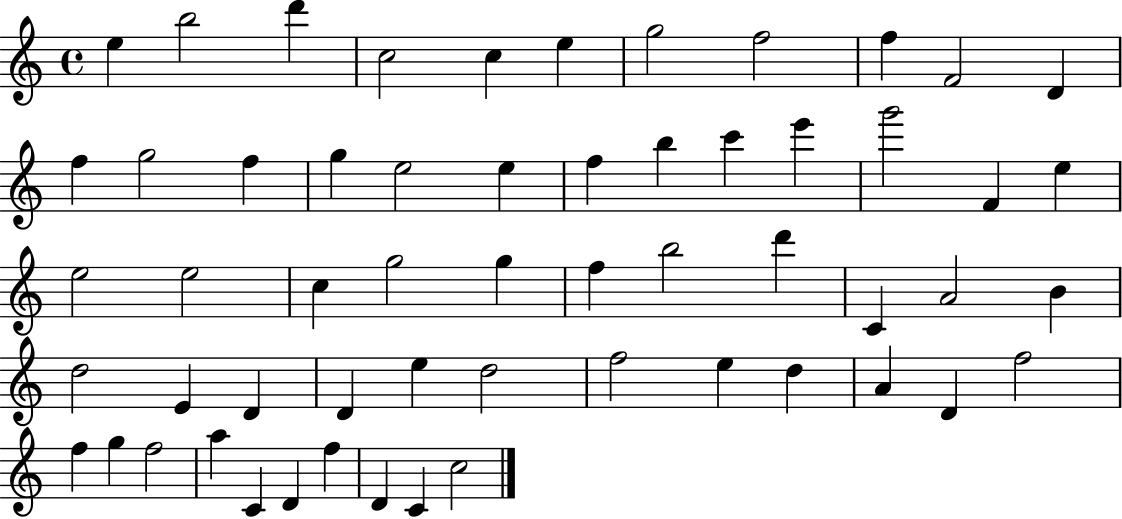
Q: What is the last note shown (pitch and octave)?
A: C5